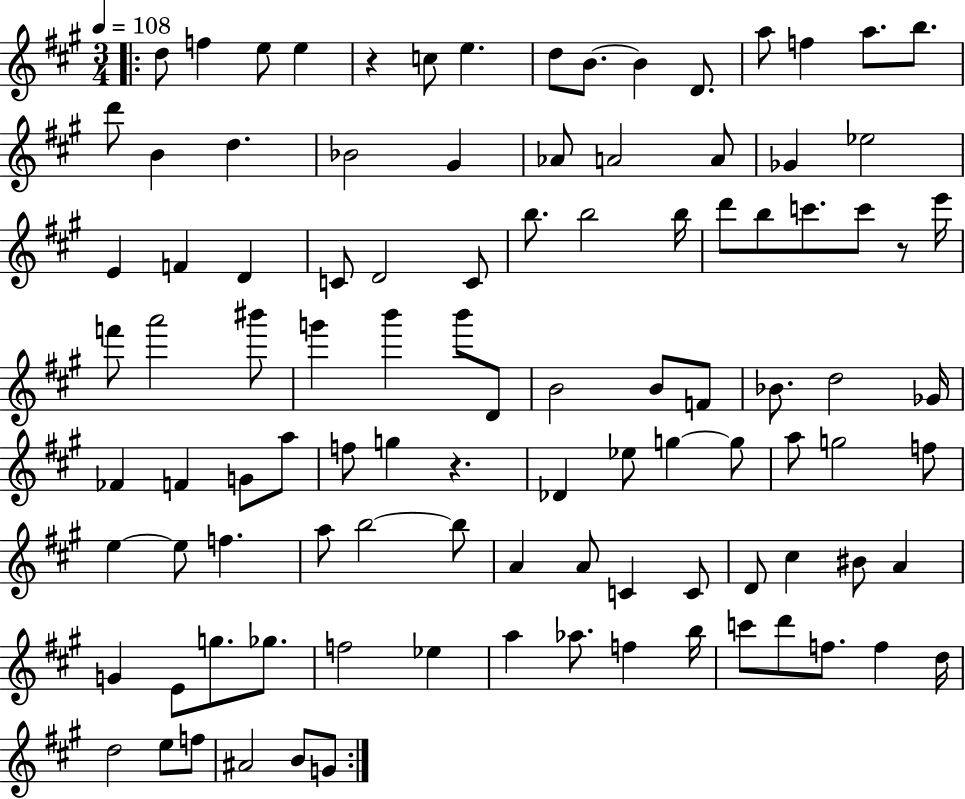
D5/e F5/q E5/e E5/q R/q C5/e E5/q. D5/e B4/e. B4/q D4/e. A5/e F5/q A5/e. B5/e. D6/e B4/q D5/q. Bb4/h G#4/q Ab4/e A4/h A4/e Gb4/q Eb5/h E4/q F4/q D4/q C4/e D4/h C4/e B5/e. B5/h B5/s D6/e B5/e C6/e. C6/e R/e E6/s F6/e A6/h B#6/e G6/q B6/q B6/e D4/e B4/h B4/e F4/e Bb4/e. D5/h Gb4/s Fb4/q F4/q G4/e A5/e F5/e G5/q R/q. Db4/q Eb5/e G5/q G5/e A5/e G5/h F5/e E5/q E5/e F5/q. A5/e B5/h B5/e A4/q A4/e C4/q C4/e D4/e C#5/q B#4/e A4/q G4/q E4/e G5/e. Gb5/e. F5/h Eb5/q A5/q Ab5/e. F5/q B5/s C6/e D6/e F5/e. F5/q D5/s D5/h E5/e F5/e A#4/h B4/e G4/e